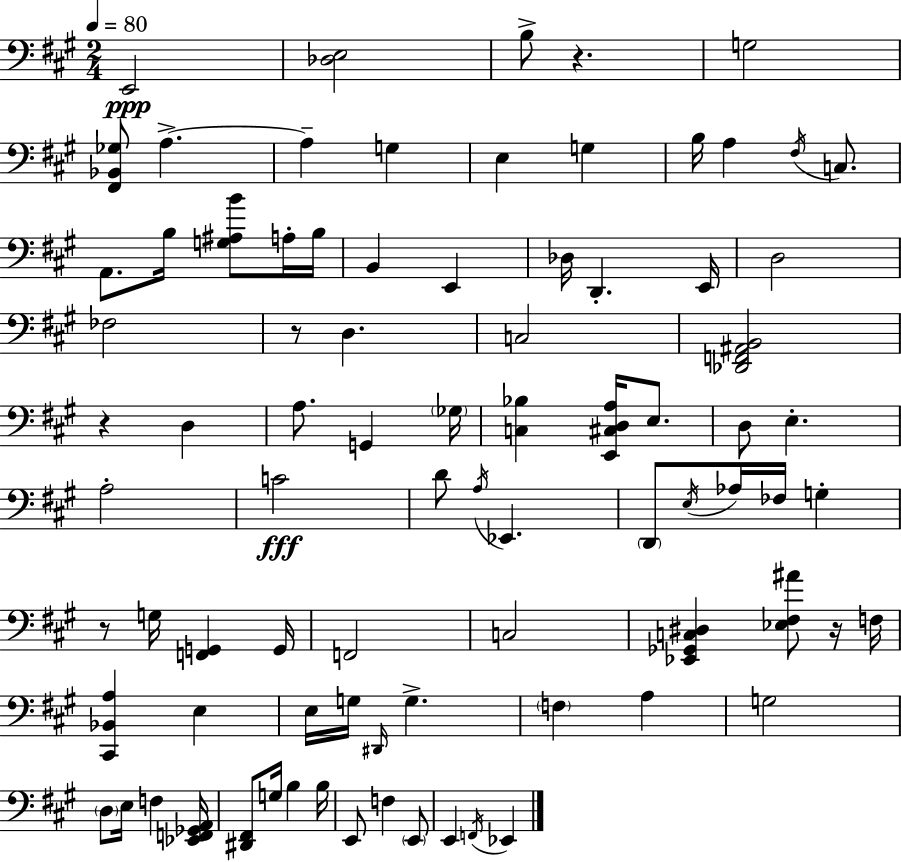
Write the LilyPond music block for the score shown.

{
  \clef bass
  \numericTimeSignature
  \time 2/4
  \key a \major
  \tempo 4 = 80
  e,2\ppp | <des e>2 | b8-> r4. | g2 | \break <fis, bes, ges>8 a4.->~ | a4-- g4 | e4 g4 | b16 a4 \acciaccatura { fis16 } c8. | \break a,8. b16 <g ais b'>8 a16-. b16 | b,4 e,4 | des16 d,4.-. e,16 | d2 | \break fes2 | r8 d4. | c2 | <des, f, ais, b,>2 | \break r4 d4 | a8. g,4 \parenthesize ges16 | <c bes>4 <e, cis d a>16 e8. | d8 e4.-. | \break a2-. | c'2\fff | d'8 \acciaccatura { a16 } ees,4. | \parenthesize d,8 \acciaccatura { e16 } aes16 fes16 g4-. | \break r8 g16 <f, g,>4 g,16 | f,2 | c2 | <ees, ges, c dis>4 <ees fis ais'>8 r16 f16 | \break <cis, bes, a>4 e4 | e16 g16 \grace { dis,16 } g4.-> | \parenthesize f4 a4 | g2 | \break \parenthesize d8 e16 f4 <ees, f, ges, a,>16 | <dis, fis,>8 g16 b4 b16 | e,8 f4 \parenthesize e,8 | e,4 \acciaccatura { f,16 } ees,4 | \break \bar "|."
}